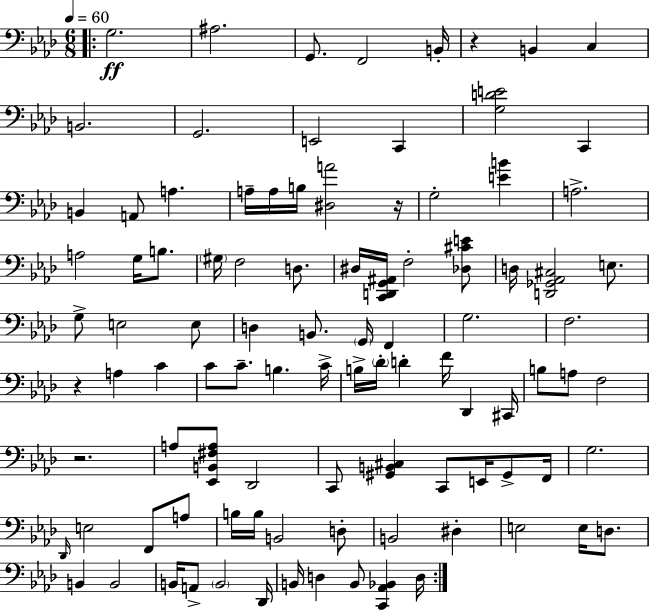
G3/h. A#3/h. G2/e. F2/h B2/s R/q B2/q C3/q B2/h. G2/h. E2/h C2/q [G3,D4,E4]/h C2/q B2/q A2/e A3/q. A3/s A3/s B3/s [D#3,A4]/h R/s G3/h [E4,B4]/q A3/h. A3/h G3/s B3/e. G#3/s F3/h D3/e. D#3/s [C2,D2,G2,A#2]/s F3/h [Db3,C#4,E4]/e D3/s [D2,Gb2,Ab2,C#3]/h E3/e. G3/e E3/h E3/e D3/q B2/e. G2/s F2/q G3/h. F3/h. R/q A3/q C4/q C4/e C4/e. B3/q. C4/s B3/s Db4/s D4/q F4/s Db2/q C#2/s B3/e A3/e F3/h R/h. A3/e [Eb2,B2,F#3,A3]/e Db2/h C2/e [G#2,B2,C#3]/q C2/e E2/s G#2/e F2/s G3/h. {Db2/s} E3/h F2/e A3/e B3/s B3/s B2/h D3/e B2/h D#3/q E3/h E3/s D3/e. B2/q B2/h B2/s A2/e B2/h Db2/s B2/s D3/q B2/e [C2,Ab2,Bb2]/q D3/s